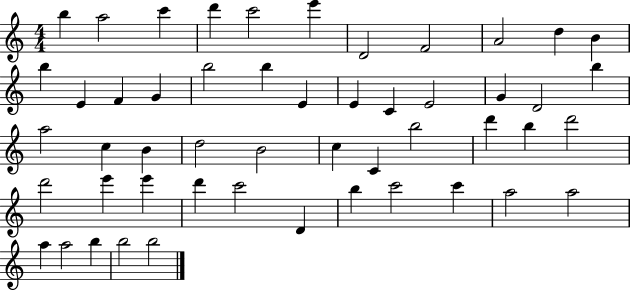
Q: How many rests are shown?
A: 0